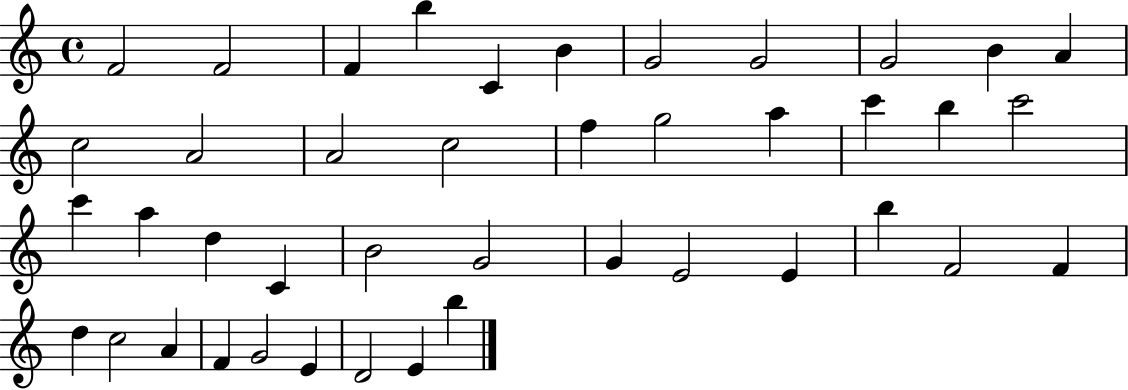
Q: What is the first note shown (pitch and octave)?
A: F4